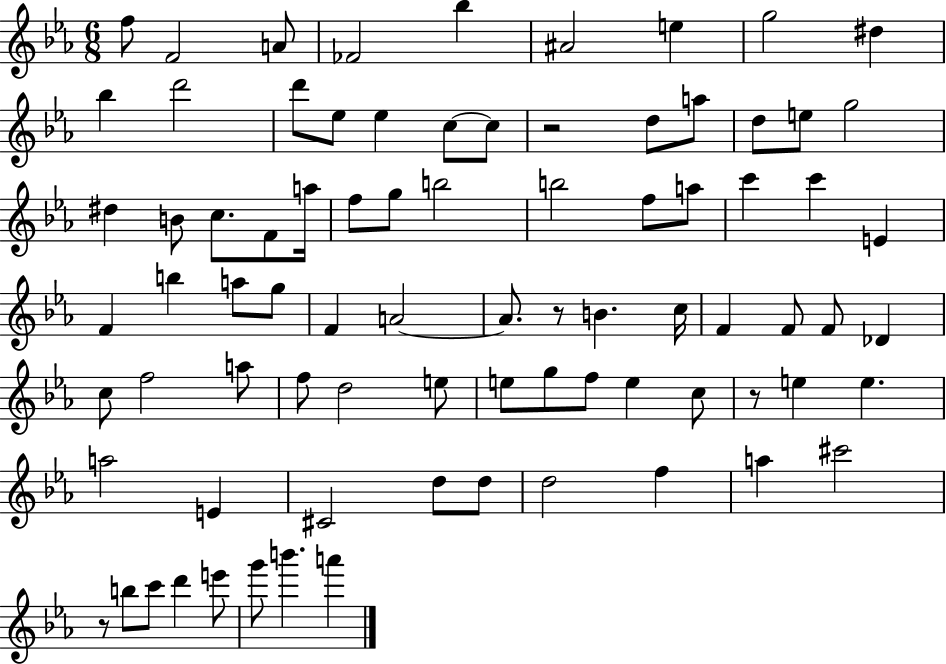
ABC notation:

X:1
T:
M:6/8
L:1/8
K:Eb
f F4 =A | _F4 b2 | ^A4 =e2 | g4 ^d2 |
b2 d'4 | d' e e2 c- c | z4 d =a | d =e g4 |
^d2 =B c3/2 F =a/2 | f g =b4 | =b4 f =a | c'2 c'2 =E2 |
F2 =b2 =a g | F2 =A4- | =A3/2 z =B3 c/2 | F2 F F _D2 |
c f4 =a | f d4 =e | =e g f =e2 c | z =e2 =e3 |
=a4 =E2 | ^C4 d d | d4 f2 | =a2 ^c'4 |
z =b c' d'2 =e' | g' =b'3 =a'2 |]